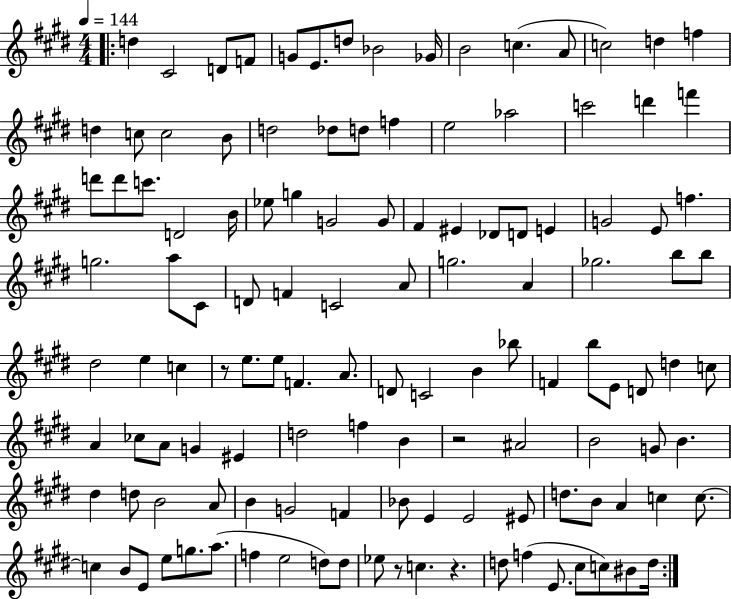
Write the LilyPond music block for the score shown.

{
  \clef treble
  \numericTimeSignature
  \time 4/4
  \key e \major
  \tempo 4 = 144
  \repeat volta 2 { \bar ".|:" d''4 cis'2 d'8 f'8 | g'8 e'8. d''8 bes'2 ges'16 | b'2 c''4.( a'8 | c''2) d''4 f''4 | \break d''4 c''8 c''2 b'8 | d''2 des''8 d''8 f''4 | e''2 aes''2 | c'''2 d'''4 f'''4 | \break d'''8 d'''8 c'''8. d'2 b'16 | ees''8 g''4 g'2 g'8 | fis'4 eis'4 des'8 d'8 e'4 | g'2 e'8 f''4. | \break g''2. a''8 cis'8 | d'8 f'4 c'2 a'8 | g''2. a'4 | ges''2. b''8 b''8 | \break dis''2 e''4 c''4 | r8 e''8. e''8 f'4. a'8. | d'8 c'2 b'4 bes''8 | f'4 b''8 e'8 d'8 d''4 c''8 | \break a'4 ces''8 a'8 g'4 eis'4 | d''2 f''4 b'4 | r2 ais'2 | b'2 g'8 b'4. | \break dis''4 d''8 b'2 a'8 | b'4 g'2 f'4 | bes'8 e'4 e'2 eis'8 | d''8. b'8 a'4 c''4 c''8.~ | \break c''4 b'8 e'8 e''8 g''8. a''8.( | f''4 e''2 d''8) d''8 | ees''8 r8 c''4. r4. | d''8 f''4( e'8. cis''8 c''8) bis'8 d''16 | \break }
}